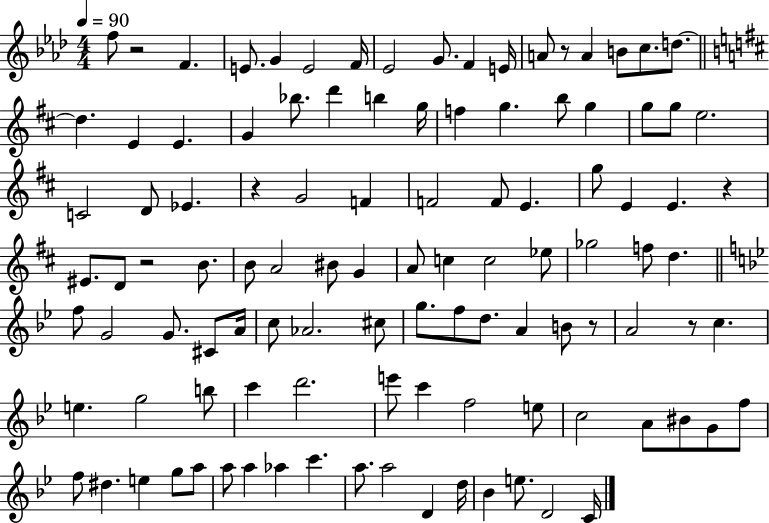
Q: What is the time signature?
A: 4/4